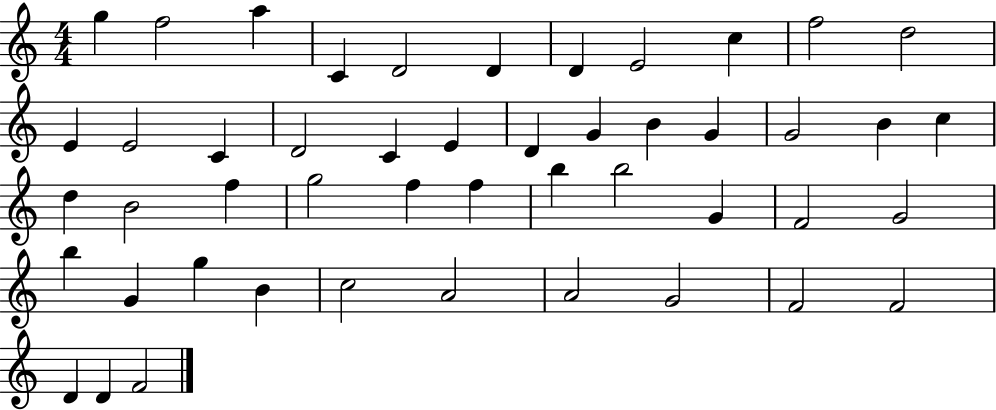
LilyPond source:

{
  \clef treble
  \numericTimeSignature
  \time 4/4
  \key c \major
  g''4 f''2 a''4 | c'4 d'2 d'4 | d'4 e'2 c''4 | f''2 d''2 | \break e'4 e'2 c'4 | d'2 c'4 e'4 | d'4 g'4 b'4 g'4 | g'2 b'4 c''4 | \break d''4 b'2 f''4 | g''2 f''4 f''4 | b''4 b''2 g'4 | f'2 g'2 | \break b''4 g'4 g''4 b'4 | c''2 a'2 | a'2 g'2 | f'2 f'2 | \break d'4 d'4 f'2 | \bar "|."
}